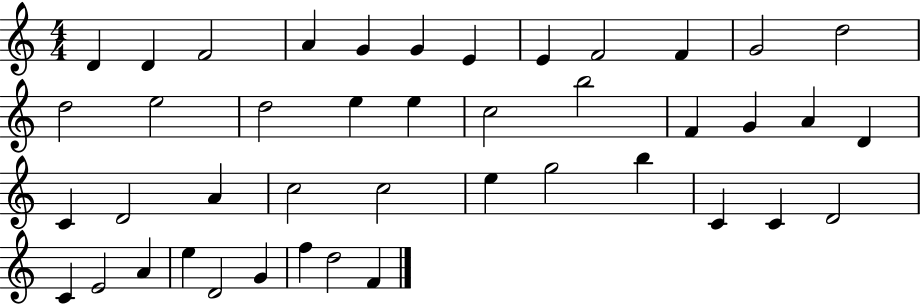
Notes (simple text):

D4/q D4/q F4/h A4/q G4/q G4/q E4/q E4/q F4/h F4/q G4/h D5/h D5/h E5/h D5/h E5/q E5/q C5/h B5/h F4/q G4/q A4/q D4/q C4/q D4/h A4/q C5/h C5/h E5/q G5/h B5/q C4/q C4/q D4/h C4/q E4/h A4/q E5/q D4/h G4/q F5/q D5/h F4/q